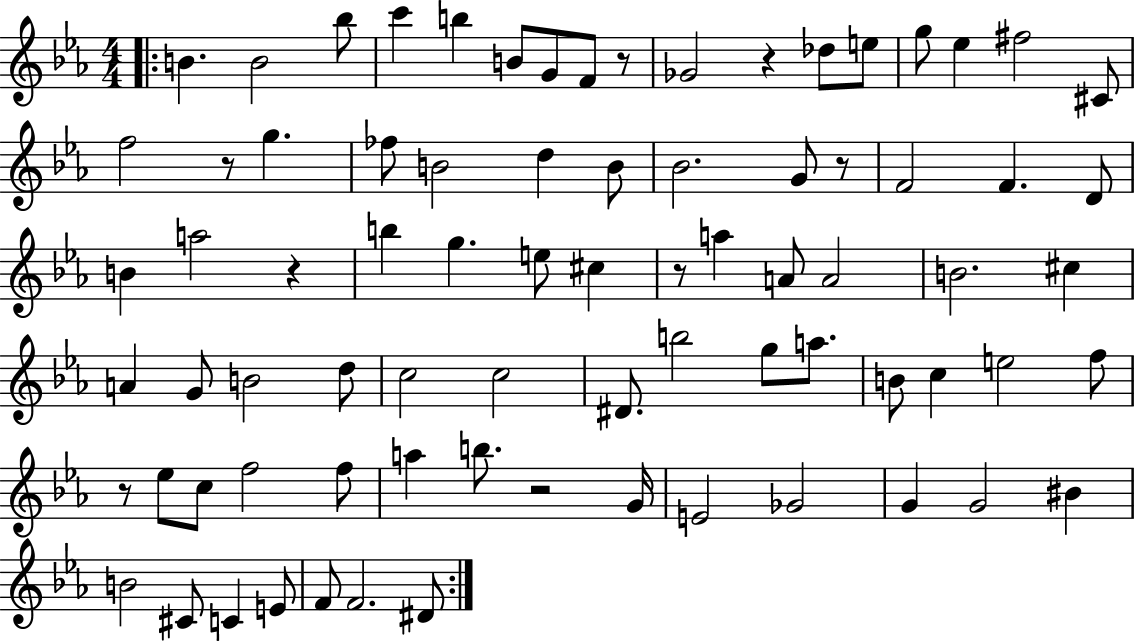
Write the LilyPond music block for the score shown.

{
  \clef treble
  \numericTimeSignature
  \time 4/4
  \key ees \major
  \repeat volta 2 { \bar ".|:" b'4. b'2 bes''8 | c'''4 b''4 b'8 g'8 f'8 r8 | ges'2 r4 des''8 e''8 | g''8 ees''4 fis''2 cis'8 | \break f''2 r8 g''4. | fes''8 b'2 d''4 b'8 | bes'2. g'8 r8 | f'2 f'4. d'8 | \break b'4 a''2 r4 | b''4 g''4. e''8 cis''4 | r8 a''4 a'8 a'2 | b'2. cis''4 | \break a'4 g'8 b'2 d''8 | c''2 c''2 | dis'8. b''2 g''8 a''8. | b'8 c''4 e''2 f''8 | \break r8 ees''8 c''8 f''2 f''8 | a''4 b''8. r2 g'16 | e'2 ges'2 | g'4 g'2 bis'4 | \break b'2 cis'8 c'4 e'8 | f'8 f'2. dis'8 | }
}